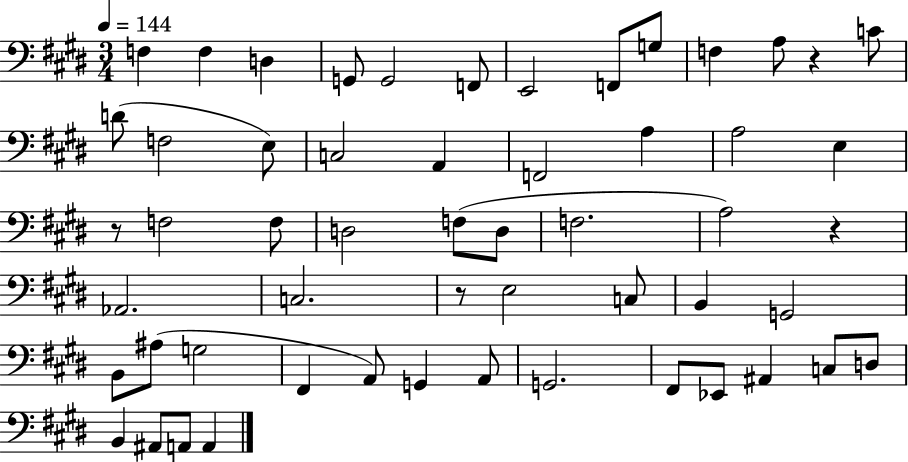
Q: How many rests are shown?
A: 4